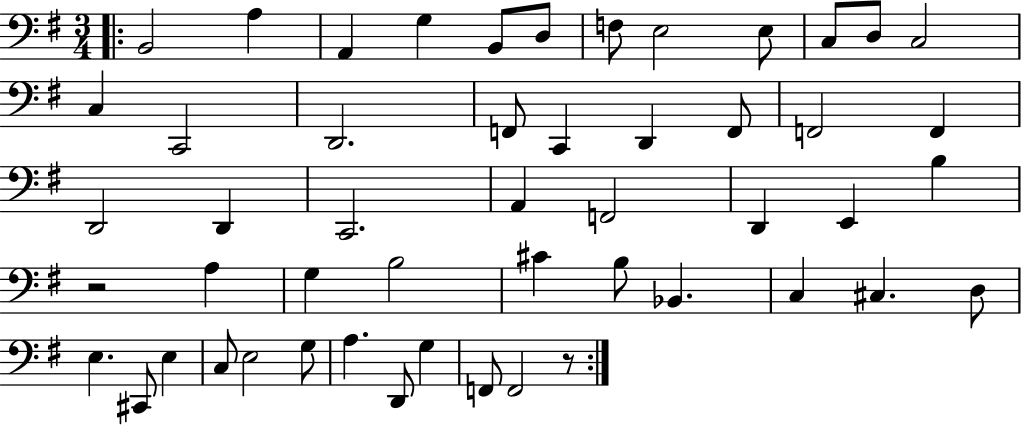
B2/h A3/q A2/q G3/q B2/e D3/e F3/e E3/h E3/e C3/e D3/e C3/h C3/q C2/h D2/h. F2/e C2/q D2/q F2/e F2/h F2/q D2/h D2/q C2/h. A2/q F2/h D2/q E2/q B3/q R/h A3/q G3/q B3/h C#4/q B3/e Bb2/q. C3/q C#3/q. D3/e E3/q. C#2/e E3/q C3/e E3/h G3/e A3/q. D2/e G3/q F2/e F2/h R/e